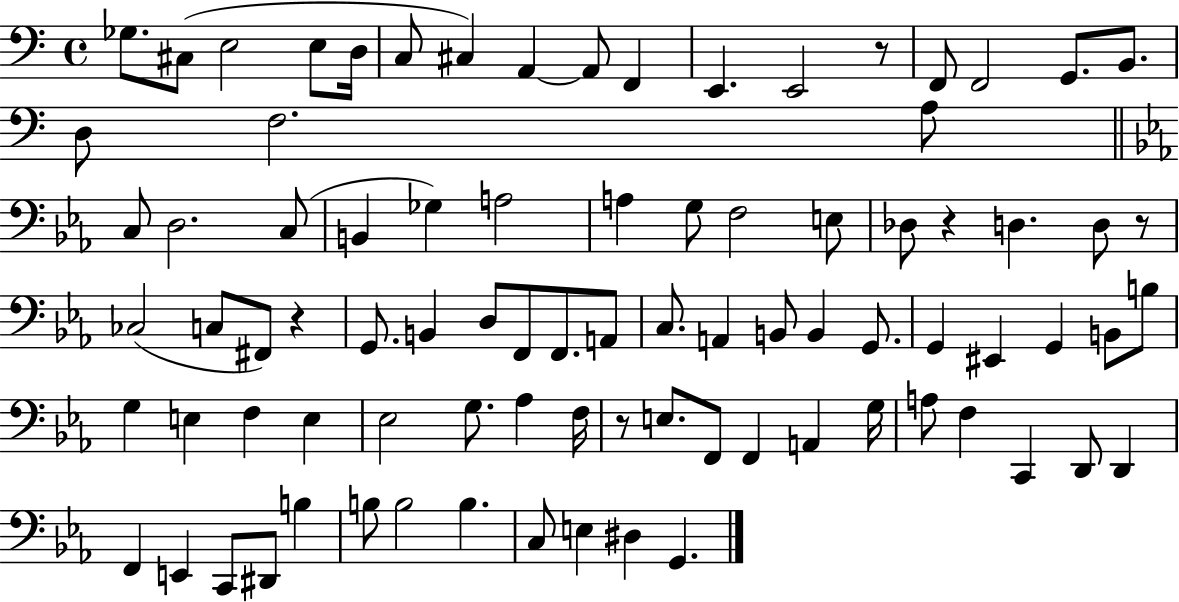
{
  \clef bass
  \time 4/4
  \defaultTimeSignature
  \key c \major
  ges8. cis8( e2 e8 d16 | c8 cis4) a,4~ a,8 f,4 | e,4. e,2 r8 | f,8 f,2 g,8. b,8. | \break d8 f2. a8 | \bar "||" \break \key ees \major c8 d2. c8( | b,4 ges4) a2 | a4 g8 f2 e8 | des8 r4 d4. d8 r8 | \break ces2( c8 fis,8) r4 | g,8. b,4 d8 f,8 f,8. a,8 | c8. a,4 b,8 b,4 g,8. | g,4 eis,4 g,4 b,8 b8 | \break g4 e4 f4 e4 | ees2 g8. aes4 f16 | r8 e8. f,8 f,4 a,4 g16 | a8 f4 c,4 d,8 d,4 | \break f,4 e,4 c,8 dis,8 b4 | b8 b2 b4. | c8 e4 dis4 g,4. | \bar "|."
}